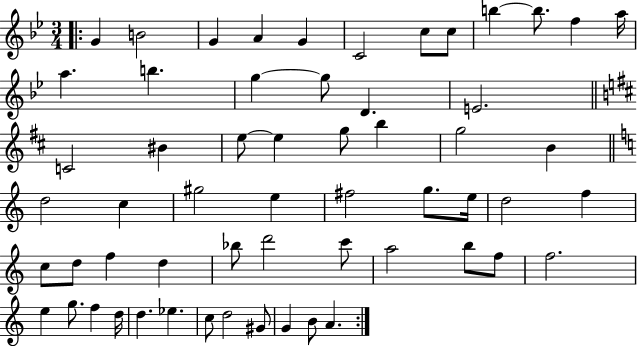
X:1
T:
M:3/4
L:1/8
K:Bb
|: G2 =B4 | G2 A2 G2 | C4 c c | =b2- =b3/2 f2 a/2 |
a3 =b3 | g2- g D3 | =E6 ||
K:Bm
=C4 ^B2 | e- e2 g b2 | g4 B2 ||
K:C
d4 c2 | ^g4 e2 | ^f4 g3/2 e/2 | d4 f2 |
c d f2 d2 | _b d'4 c' | a4 b f | f6 |
e2 g3/2 f2 d/2 | d3 _e3 | c d4 ^G | G2 B A3 :|